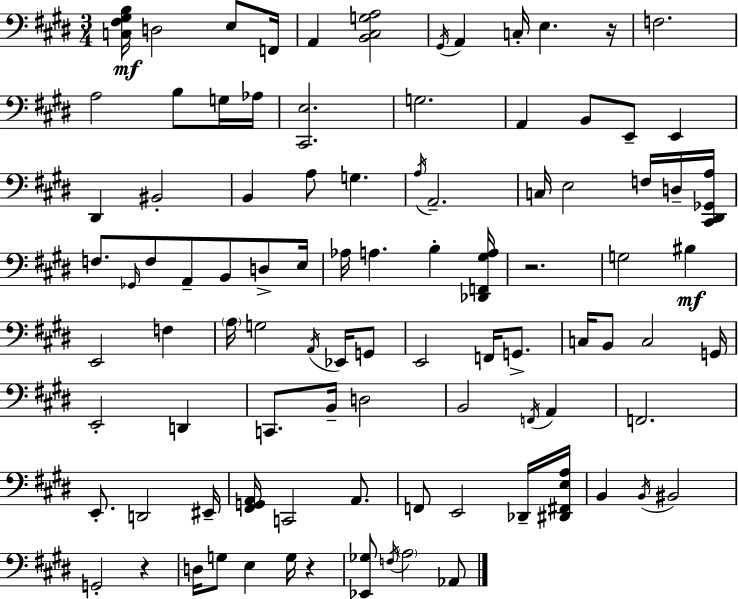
{
  \clef bass
  \numericTimeSignature
  \time 3/4
  \key e \major
  <c fis gis b>16\mf d2 e8 f,16 | a,4 <b, cis g a>2 | \acciaccatura { gis,16 } a,4 c16-. e4. r16 | f2. | \break a2 b8 g16 aes16 | <cis, e>2. | g2. | a,4 b,8 e,8-- e,4 | \break dis,4 bis,2-. | b,4 a8 g4. | \acciaccatura { a16 } a,2.-- | c16 e2 f16 d16-- <cis, dis, ges, a>16 | \break f8. \grace { ges,16 } f8 a,8-- b,8 d8-> e16 | aes16 a4. b4-. <des, f, gis a>16 | r2. | g2 bis4\mf | \break e,2 f4 | \parenthesize a16 g2 \acciaccatura { a,16 } ees,16 g,8 | e,2 f,16 g,8.-> | c16 b,8 c2 g,16 | \break e,2-. d,4 | c,8. b,16-- d2 | b,2 \acciaccatura { f,16 } a,4 | f,2. | \break e,8.-. d,2 eis,16-- | <fis, g, a,>16 c,2 a,8. | f,8 e,2 des,16-- <dis, fis, e a>16 | b,4 \acciaccatura { b,16 } bis,2 | \break g,2-. r4 | d16 g8 e4 g16 r4 | <ees, ges>8 \acciaccatura { f16 } \parenthesize a2 aes,8 | \bar "|."
}